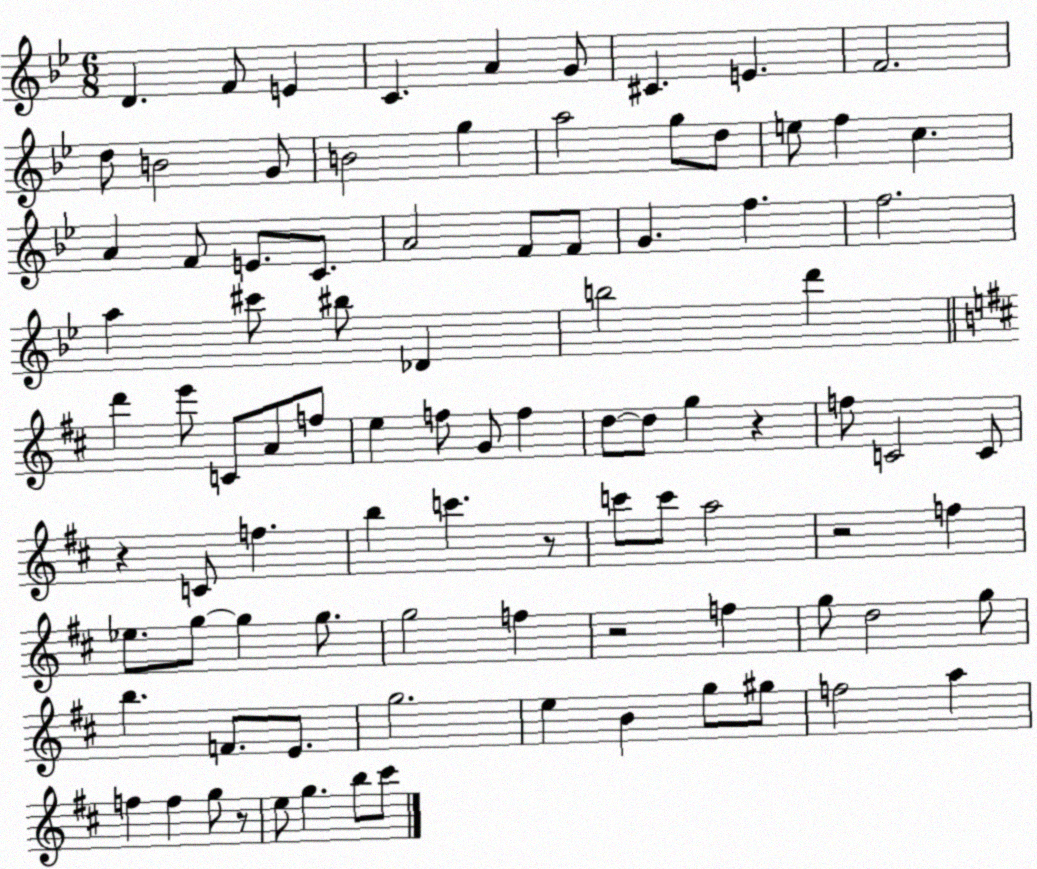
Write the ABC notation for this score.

X:1
T:
M:6/8
L:1/8
K:Bb
D3 F =E2 | C3 A2 G | ^C3 =E3 | F6 |
d =B4 G | =B4 g2 | a4 g d | =e f2 c3 |
A2 F =E3/2 C3/2 | A4 F F | G3 f3 | f6 |
a2 ^c' ^b _D2 | =b4 d'2 ||
K:D
d'2 e' =C A =f | e2 =f G =f2 | d- d g2 z2 | =f =C4 =C |
z2 =C =f3 | b2 =c'3 z | =c' =c' a4 | z4 =f2 |
_e3/2 g- g2 g3/2 | g4 =f2 | z4 =f2 | g d4 g |
b3 =F3/2 E3/2 | g6 | e2 B2 g ^g | =f4 a2 |
=f2 =f2 g z | e g3 b c' |]